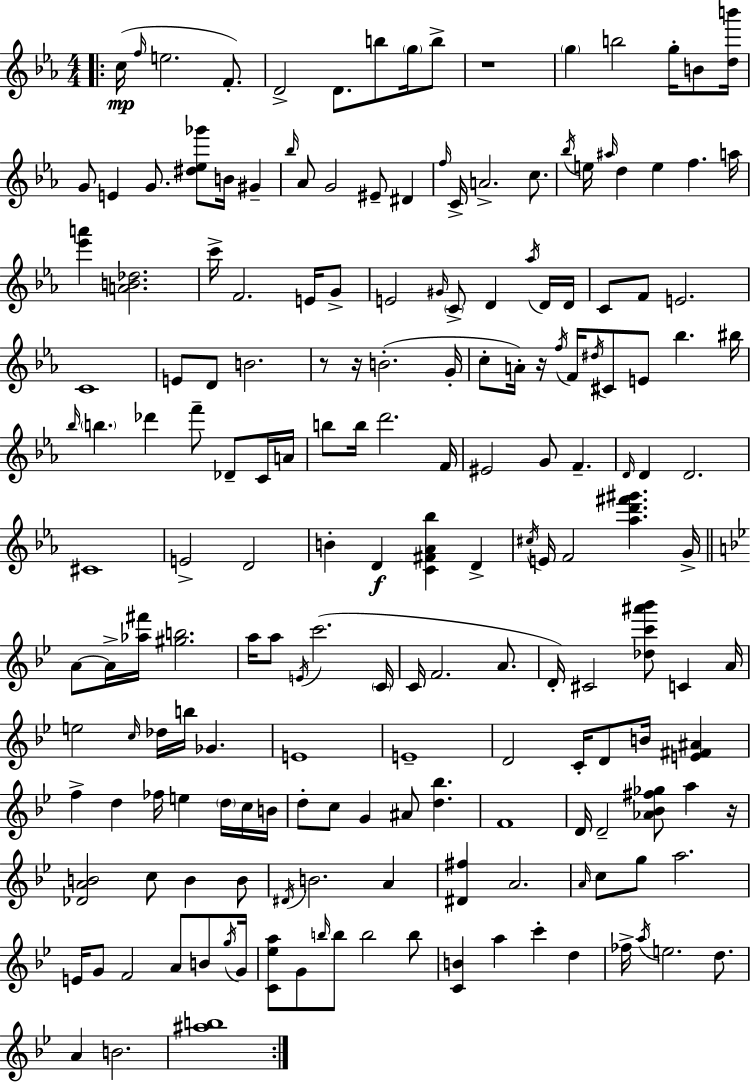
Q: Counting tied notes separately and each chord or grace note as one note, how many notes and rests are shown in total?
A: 184